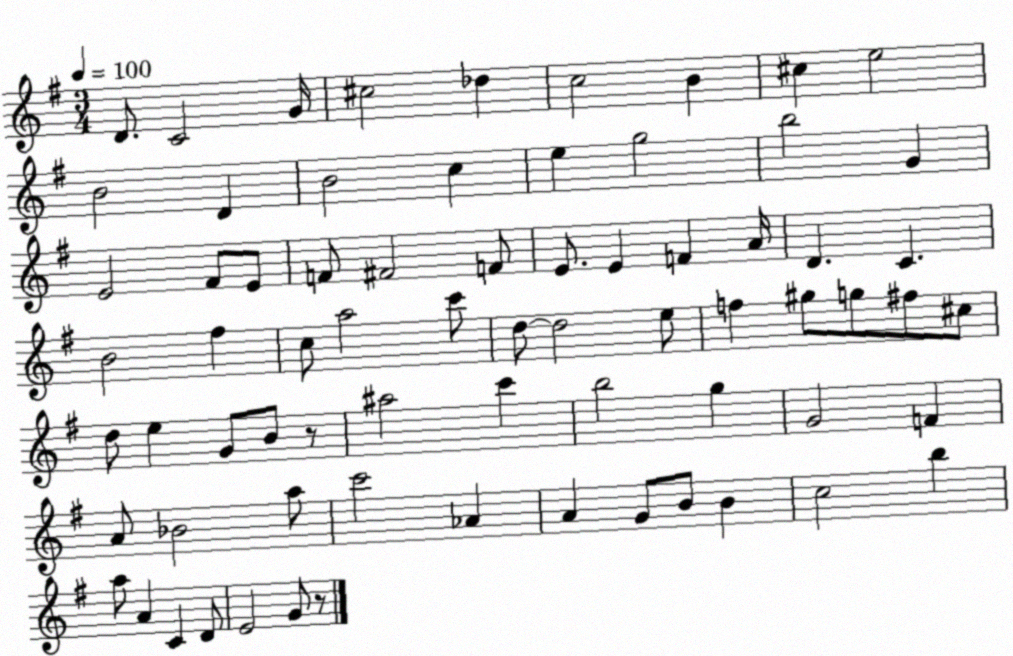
X:1
T:
M:3/4
L:1/8
Q:1/4=100
K:G
D3/2 C4 G/2 | ^c4 _d2 | c4 B2 | ^c2 e4 |
B4 D2 | B4 c2 | e2 g4 | b4 G2 |
E4 F E | =F ^F4 =F | E3/2 E2 =F2 A/2 | D3 C3 |
B4 f2 | c a4 c' | d- d4 e | =f2 ^g =g ^f ^c |
d e2 G B z | ^a4 c'2 | b4 g2 | G4 =F2 |
A _B4 a | c'4 _A2 | A2 G B B2 | c4 b2 |
a A2 C2 D | E4 G z |]